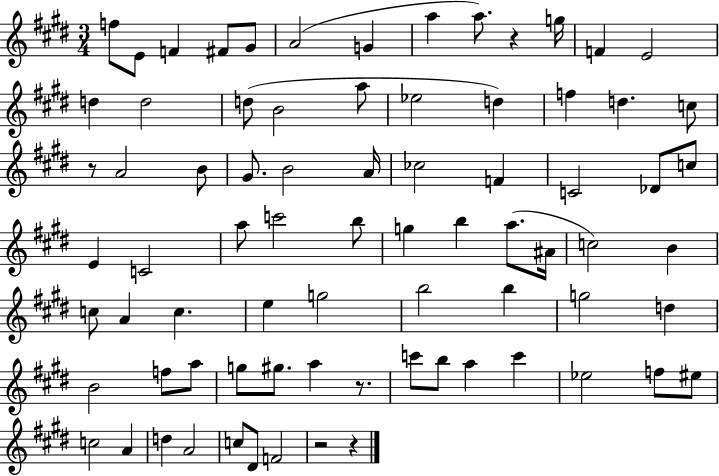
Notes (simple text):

F5/e E4/e F4/q F#4/e G#4/e A4/h G4/q A5/q A5/e. R/q G5/s F4/q E4/h D5/q D5/h D5/e B4/h A5/e Eb5/h D5/q F5/q D5/q. C5/e R/e A4/h B4/e G#4/e. B4/h A4/s Cb5/h F4/q C4/h Db4/e C5/e E4/q C4/h A5/e C6/h B5/e G5/q B5/q A5/e. A#4/s C5/h B4/q C5/e A4/q C5/q. E5/q G5/h B5/h B5/q G5/h D5/q B4/h F5/e A5/e G5/e G#5/e. A5/q R/e. C6/e B5/e A5/q C6/q Eb5/h F5/e E#5/e C5/h A4/q D5/q A4/h C5/e D#4/e F4/h R/h R/q